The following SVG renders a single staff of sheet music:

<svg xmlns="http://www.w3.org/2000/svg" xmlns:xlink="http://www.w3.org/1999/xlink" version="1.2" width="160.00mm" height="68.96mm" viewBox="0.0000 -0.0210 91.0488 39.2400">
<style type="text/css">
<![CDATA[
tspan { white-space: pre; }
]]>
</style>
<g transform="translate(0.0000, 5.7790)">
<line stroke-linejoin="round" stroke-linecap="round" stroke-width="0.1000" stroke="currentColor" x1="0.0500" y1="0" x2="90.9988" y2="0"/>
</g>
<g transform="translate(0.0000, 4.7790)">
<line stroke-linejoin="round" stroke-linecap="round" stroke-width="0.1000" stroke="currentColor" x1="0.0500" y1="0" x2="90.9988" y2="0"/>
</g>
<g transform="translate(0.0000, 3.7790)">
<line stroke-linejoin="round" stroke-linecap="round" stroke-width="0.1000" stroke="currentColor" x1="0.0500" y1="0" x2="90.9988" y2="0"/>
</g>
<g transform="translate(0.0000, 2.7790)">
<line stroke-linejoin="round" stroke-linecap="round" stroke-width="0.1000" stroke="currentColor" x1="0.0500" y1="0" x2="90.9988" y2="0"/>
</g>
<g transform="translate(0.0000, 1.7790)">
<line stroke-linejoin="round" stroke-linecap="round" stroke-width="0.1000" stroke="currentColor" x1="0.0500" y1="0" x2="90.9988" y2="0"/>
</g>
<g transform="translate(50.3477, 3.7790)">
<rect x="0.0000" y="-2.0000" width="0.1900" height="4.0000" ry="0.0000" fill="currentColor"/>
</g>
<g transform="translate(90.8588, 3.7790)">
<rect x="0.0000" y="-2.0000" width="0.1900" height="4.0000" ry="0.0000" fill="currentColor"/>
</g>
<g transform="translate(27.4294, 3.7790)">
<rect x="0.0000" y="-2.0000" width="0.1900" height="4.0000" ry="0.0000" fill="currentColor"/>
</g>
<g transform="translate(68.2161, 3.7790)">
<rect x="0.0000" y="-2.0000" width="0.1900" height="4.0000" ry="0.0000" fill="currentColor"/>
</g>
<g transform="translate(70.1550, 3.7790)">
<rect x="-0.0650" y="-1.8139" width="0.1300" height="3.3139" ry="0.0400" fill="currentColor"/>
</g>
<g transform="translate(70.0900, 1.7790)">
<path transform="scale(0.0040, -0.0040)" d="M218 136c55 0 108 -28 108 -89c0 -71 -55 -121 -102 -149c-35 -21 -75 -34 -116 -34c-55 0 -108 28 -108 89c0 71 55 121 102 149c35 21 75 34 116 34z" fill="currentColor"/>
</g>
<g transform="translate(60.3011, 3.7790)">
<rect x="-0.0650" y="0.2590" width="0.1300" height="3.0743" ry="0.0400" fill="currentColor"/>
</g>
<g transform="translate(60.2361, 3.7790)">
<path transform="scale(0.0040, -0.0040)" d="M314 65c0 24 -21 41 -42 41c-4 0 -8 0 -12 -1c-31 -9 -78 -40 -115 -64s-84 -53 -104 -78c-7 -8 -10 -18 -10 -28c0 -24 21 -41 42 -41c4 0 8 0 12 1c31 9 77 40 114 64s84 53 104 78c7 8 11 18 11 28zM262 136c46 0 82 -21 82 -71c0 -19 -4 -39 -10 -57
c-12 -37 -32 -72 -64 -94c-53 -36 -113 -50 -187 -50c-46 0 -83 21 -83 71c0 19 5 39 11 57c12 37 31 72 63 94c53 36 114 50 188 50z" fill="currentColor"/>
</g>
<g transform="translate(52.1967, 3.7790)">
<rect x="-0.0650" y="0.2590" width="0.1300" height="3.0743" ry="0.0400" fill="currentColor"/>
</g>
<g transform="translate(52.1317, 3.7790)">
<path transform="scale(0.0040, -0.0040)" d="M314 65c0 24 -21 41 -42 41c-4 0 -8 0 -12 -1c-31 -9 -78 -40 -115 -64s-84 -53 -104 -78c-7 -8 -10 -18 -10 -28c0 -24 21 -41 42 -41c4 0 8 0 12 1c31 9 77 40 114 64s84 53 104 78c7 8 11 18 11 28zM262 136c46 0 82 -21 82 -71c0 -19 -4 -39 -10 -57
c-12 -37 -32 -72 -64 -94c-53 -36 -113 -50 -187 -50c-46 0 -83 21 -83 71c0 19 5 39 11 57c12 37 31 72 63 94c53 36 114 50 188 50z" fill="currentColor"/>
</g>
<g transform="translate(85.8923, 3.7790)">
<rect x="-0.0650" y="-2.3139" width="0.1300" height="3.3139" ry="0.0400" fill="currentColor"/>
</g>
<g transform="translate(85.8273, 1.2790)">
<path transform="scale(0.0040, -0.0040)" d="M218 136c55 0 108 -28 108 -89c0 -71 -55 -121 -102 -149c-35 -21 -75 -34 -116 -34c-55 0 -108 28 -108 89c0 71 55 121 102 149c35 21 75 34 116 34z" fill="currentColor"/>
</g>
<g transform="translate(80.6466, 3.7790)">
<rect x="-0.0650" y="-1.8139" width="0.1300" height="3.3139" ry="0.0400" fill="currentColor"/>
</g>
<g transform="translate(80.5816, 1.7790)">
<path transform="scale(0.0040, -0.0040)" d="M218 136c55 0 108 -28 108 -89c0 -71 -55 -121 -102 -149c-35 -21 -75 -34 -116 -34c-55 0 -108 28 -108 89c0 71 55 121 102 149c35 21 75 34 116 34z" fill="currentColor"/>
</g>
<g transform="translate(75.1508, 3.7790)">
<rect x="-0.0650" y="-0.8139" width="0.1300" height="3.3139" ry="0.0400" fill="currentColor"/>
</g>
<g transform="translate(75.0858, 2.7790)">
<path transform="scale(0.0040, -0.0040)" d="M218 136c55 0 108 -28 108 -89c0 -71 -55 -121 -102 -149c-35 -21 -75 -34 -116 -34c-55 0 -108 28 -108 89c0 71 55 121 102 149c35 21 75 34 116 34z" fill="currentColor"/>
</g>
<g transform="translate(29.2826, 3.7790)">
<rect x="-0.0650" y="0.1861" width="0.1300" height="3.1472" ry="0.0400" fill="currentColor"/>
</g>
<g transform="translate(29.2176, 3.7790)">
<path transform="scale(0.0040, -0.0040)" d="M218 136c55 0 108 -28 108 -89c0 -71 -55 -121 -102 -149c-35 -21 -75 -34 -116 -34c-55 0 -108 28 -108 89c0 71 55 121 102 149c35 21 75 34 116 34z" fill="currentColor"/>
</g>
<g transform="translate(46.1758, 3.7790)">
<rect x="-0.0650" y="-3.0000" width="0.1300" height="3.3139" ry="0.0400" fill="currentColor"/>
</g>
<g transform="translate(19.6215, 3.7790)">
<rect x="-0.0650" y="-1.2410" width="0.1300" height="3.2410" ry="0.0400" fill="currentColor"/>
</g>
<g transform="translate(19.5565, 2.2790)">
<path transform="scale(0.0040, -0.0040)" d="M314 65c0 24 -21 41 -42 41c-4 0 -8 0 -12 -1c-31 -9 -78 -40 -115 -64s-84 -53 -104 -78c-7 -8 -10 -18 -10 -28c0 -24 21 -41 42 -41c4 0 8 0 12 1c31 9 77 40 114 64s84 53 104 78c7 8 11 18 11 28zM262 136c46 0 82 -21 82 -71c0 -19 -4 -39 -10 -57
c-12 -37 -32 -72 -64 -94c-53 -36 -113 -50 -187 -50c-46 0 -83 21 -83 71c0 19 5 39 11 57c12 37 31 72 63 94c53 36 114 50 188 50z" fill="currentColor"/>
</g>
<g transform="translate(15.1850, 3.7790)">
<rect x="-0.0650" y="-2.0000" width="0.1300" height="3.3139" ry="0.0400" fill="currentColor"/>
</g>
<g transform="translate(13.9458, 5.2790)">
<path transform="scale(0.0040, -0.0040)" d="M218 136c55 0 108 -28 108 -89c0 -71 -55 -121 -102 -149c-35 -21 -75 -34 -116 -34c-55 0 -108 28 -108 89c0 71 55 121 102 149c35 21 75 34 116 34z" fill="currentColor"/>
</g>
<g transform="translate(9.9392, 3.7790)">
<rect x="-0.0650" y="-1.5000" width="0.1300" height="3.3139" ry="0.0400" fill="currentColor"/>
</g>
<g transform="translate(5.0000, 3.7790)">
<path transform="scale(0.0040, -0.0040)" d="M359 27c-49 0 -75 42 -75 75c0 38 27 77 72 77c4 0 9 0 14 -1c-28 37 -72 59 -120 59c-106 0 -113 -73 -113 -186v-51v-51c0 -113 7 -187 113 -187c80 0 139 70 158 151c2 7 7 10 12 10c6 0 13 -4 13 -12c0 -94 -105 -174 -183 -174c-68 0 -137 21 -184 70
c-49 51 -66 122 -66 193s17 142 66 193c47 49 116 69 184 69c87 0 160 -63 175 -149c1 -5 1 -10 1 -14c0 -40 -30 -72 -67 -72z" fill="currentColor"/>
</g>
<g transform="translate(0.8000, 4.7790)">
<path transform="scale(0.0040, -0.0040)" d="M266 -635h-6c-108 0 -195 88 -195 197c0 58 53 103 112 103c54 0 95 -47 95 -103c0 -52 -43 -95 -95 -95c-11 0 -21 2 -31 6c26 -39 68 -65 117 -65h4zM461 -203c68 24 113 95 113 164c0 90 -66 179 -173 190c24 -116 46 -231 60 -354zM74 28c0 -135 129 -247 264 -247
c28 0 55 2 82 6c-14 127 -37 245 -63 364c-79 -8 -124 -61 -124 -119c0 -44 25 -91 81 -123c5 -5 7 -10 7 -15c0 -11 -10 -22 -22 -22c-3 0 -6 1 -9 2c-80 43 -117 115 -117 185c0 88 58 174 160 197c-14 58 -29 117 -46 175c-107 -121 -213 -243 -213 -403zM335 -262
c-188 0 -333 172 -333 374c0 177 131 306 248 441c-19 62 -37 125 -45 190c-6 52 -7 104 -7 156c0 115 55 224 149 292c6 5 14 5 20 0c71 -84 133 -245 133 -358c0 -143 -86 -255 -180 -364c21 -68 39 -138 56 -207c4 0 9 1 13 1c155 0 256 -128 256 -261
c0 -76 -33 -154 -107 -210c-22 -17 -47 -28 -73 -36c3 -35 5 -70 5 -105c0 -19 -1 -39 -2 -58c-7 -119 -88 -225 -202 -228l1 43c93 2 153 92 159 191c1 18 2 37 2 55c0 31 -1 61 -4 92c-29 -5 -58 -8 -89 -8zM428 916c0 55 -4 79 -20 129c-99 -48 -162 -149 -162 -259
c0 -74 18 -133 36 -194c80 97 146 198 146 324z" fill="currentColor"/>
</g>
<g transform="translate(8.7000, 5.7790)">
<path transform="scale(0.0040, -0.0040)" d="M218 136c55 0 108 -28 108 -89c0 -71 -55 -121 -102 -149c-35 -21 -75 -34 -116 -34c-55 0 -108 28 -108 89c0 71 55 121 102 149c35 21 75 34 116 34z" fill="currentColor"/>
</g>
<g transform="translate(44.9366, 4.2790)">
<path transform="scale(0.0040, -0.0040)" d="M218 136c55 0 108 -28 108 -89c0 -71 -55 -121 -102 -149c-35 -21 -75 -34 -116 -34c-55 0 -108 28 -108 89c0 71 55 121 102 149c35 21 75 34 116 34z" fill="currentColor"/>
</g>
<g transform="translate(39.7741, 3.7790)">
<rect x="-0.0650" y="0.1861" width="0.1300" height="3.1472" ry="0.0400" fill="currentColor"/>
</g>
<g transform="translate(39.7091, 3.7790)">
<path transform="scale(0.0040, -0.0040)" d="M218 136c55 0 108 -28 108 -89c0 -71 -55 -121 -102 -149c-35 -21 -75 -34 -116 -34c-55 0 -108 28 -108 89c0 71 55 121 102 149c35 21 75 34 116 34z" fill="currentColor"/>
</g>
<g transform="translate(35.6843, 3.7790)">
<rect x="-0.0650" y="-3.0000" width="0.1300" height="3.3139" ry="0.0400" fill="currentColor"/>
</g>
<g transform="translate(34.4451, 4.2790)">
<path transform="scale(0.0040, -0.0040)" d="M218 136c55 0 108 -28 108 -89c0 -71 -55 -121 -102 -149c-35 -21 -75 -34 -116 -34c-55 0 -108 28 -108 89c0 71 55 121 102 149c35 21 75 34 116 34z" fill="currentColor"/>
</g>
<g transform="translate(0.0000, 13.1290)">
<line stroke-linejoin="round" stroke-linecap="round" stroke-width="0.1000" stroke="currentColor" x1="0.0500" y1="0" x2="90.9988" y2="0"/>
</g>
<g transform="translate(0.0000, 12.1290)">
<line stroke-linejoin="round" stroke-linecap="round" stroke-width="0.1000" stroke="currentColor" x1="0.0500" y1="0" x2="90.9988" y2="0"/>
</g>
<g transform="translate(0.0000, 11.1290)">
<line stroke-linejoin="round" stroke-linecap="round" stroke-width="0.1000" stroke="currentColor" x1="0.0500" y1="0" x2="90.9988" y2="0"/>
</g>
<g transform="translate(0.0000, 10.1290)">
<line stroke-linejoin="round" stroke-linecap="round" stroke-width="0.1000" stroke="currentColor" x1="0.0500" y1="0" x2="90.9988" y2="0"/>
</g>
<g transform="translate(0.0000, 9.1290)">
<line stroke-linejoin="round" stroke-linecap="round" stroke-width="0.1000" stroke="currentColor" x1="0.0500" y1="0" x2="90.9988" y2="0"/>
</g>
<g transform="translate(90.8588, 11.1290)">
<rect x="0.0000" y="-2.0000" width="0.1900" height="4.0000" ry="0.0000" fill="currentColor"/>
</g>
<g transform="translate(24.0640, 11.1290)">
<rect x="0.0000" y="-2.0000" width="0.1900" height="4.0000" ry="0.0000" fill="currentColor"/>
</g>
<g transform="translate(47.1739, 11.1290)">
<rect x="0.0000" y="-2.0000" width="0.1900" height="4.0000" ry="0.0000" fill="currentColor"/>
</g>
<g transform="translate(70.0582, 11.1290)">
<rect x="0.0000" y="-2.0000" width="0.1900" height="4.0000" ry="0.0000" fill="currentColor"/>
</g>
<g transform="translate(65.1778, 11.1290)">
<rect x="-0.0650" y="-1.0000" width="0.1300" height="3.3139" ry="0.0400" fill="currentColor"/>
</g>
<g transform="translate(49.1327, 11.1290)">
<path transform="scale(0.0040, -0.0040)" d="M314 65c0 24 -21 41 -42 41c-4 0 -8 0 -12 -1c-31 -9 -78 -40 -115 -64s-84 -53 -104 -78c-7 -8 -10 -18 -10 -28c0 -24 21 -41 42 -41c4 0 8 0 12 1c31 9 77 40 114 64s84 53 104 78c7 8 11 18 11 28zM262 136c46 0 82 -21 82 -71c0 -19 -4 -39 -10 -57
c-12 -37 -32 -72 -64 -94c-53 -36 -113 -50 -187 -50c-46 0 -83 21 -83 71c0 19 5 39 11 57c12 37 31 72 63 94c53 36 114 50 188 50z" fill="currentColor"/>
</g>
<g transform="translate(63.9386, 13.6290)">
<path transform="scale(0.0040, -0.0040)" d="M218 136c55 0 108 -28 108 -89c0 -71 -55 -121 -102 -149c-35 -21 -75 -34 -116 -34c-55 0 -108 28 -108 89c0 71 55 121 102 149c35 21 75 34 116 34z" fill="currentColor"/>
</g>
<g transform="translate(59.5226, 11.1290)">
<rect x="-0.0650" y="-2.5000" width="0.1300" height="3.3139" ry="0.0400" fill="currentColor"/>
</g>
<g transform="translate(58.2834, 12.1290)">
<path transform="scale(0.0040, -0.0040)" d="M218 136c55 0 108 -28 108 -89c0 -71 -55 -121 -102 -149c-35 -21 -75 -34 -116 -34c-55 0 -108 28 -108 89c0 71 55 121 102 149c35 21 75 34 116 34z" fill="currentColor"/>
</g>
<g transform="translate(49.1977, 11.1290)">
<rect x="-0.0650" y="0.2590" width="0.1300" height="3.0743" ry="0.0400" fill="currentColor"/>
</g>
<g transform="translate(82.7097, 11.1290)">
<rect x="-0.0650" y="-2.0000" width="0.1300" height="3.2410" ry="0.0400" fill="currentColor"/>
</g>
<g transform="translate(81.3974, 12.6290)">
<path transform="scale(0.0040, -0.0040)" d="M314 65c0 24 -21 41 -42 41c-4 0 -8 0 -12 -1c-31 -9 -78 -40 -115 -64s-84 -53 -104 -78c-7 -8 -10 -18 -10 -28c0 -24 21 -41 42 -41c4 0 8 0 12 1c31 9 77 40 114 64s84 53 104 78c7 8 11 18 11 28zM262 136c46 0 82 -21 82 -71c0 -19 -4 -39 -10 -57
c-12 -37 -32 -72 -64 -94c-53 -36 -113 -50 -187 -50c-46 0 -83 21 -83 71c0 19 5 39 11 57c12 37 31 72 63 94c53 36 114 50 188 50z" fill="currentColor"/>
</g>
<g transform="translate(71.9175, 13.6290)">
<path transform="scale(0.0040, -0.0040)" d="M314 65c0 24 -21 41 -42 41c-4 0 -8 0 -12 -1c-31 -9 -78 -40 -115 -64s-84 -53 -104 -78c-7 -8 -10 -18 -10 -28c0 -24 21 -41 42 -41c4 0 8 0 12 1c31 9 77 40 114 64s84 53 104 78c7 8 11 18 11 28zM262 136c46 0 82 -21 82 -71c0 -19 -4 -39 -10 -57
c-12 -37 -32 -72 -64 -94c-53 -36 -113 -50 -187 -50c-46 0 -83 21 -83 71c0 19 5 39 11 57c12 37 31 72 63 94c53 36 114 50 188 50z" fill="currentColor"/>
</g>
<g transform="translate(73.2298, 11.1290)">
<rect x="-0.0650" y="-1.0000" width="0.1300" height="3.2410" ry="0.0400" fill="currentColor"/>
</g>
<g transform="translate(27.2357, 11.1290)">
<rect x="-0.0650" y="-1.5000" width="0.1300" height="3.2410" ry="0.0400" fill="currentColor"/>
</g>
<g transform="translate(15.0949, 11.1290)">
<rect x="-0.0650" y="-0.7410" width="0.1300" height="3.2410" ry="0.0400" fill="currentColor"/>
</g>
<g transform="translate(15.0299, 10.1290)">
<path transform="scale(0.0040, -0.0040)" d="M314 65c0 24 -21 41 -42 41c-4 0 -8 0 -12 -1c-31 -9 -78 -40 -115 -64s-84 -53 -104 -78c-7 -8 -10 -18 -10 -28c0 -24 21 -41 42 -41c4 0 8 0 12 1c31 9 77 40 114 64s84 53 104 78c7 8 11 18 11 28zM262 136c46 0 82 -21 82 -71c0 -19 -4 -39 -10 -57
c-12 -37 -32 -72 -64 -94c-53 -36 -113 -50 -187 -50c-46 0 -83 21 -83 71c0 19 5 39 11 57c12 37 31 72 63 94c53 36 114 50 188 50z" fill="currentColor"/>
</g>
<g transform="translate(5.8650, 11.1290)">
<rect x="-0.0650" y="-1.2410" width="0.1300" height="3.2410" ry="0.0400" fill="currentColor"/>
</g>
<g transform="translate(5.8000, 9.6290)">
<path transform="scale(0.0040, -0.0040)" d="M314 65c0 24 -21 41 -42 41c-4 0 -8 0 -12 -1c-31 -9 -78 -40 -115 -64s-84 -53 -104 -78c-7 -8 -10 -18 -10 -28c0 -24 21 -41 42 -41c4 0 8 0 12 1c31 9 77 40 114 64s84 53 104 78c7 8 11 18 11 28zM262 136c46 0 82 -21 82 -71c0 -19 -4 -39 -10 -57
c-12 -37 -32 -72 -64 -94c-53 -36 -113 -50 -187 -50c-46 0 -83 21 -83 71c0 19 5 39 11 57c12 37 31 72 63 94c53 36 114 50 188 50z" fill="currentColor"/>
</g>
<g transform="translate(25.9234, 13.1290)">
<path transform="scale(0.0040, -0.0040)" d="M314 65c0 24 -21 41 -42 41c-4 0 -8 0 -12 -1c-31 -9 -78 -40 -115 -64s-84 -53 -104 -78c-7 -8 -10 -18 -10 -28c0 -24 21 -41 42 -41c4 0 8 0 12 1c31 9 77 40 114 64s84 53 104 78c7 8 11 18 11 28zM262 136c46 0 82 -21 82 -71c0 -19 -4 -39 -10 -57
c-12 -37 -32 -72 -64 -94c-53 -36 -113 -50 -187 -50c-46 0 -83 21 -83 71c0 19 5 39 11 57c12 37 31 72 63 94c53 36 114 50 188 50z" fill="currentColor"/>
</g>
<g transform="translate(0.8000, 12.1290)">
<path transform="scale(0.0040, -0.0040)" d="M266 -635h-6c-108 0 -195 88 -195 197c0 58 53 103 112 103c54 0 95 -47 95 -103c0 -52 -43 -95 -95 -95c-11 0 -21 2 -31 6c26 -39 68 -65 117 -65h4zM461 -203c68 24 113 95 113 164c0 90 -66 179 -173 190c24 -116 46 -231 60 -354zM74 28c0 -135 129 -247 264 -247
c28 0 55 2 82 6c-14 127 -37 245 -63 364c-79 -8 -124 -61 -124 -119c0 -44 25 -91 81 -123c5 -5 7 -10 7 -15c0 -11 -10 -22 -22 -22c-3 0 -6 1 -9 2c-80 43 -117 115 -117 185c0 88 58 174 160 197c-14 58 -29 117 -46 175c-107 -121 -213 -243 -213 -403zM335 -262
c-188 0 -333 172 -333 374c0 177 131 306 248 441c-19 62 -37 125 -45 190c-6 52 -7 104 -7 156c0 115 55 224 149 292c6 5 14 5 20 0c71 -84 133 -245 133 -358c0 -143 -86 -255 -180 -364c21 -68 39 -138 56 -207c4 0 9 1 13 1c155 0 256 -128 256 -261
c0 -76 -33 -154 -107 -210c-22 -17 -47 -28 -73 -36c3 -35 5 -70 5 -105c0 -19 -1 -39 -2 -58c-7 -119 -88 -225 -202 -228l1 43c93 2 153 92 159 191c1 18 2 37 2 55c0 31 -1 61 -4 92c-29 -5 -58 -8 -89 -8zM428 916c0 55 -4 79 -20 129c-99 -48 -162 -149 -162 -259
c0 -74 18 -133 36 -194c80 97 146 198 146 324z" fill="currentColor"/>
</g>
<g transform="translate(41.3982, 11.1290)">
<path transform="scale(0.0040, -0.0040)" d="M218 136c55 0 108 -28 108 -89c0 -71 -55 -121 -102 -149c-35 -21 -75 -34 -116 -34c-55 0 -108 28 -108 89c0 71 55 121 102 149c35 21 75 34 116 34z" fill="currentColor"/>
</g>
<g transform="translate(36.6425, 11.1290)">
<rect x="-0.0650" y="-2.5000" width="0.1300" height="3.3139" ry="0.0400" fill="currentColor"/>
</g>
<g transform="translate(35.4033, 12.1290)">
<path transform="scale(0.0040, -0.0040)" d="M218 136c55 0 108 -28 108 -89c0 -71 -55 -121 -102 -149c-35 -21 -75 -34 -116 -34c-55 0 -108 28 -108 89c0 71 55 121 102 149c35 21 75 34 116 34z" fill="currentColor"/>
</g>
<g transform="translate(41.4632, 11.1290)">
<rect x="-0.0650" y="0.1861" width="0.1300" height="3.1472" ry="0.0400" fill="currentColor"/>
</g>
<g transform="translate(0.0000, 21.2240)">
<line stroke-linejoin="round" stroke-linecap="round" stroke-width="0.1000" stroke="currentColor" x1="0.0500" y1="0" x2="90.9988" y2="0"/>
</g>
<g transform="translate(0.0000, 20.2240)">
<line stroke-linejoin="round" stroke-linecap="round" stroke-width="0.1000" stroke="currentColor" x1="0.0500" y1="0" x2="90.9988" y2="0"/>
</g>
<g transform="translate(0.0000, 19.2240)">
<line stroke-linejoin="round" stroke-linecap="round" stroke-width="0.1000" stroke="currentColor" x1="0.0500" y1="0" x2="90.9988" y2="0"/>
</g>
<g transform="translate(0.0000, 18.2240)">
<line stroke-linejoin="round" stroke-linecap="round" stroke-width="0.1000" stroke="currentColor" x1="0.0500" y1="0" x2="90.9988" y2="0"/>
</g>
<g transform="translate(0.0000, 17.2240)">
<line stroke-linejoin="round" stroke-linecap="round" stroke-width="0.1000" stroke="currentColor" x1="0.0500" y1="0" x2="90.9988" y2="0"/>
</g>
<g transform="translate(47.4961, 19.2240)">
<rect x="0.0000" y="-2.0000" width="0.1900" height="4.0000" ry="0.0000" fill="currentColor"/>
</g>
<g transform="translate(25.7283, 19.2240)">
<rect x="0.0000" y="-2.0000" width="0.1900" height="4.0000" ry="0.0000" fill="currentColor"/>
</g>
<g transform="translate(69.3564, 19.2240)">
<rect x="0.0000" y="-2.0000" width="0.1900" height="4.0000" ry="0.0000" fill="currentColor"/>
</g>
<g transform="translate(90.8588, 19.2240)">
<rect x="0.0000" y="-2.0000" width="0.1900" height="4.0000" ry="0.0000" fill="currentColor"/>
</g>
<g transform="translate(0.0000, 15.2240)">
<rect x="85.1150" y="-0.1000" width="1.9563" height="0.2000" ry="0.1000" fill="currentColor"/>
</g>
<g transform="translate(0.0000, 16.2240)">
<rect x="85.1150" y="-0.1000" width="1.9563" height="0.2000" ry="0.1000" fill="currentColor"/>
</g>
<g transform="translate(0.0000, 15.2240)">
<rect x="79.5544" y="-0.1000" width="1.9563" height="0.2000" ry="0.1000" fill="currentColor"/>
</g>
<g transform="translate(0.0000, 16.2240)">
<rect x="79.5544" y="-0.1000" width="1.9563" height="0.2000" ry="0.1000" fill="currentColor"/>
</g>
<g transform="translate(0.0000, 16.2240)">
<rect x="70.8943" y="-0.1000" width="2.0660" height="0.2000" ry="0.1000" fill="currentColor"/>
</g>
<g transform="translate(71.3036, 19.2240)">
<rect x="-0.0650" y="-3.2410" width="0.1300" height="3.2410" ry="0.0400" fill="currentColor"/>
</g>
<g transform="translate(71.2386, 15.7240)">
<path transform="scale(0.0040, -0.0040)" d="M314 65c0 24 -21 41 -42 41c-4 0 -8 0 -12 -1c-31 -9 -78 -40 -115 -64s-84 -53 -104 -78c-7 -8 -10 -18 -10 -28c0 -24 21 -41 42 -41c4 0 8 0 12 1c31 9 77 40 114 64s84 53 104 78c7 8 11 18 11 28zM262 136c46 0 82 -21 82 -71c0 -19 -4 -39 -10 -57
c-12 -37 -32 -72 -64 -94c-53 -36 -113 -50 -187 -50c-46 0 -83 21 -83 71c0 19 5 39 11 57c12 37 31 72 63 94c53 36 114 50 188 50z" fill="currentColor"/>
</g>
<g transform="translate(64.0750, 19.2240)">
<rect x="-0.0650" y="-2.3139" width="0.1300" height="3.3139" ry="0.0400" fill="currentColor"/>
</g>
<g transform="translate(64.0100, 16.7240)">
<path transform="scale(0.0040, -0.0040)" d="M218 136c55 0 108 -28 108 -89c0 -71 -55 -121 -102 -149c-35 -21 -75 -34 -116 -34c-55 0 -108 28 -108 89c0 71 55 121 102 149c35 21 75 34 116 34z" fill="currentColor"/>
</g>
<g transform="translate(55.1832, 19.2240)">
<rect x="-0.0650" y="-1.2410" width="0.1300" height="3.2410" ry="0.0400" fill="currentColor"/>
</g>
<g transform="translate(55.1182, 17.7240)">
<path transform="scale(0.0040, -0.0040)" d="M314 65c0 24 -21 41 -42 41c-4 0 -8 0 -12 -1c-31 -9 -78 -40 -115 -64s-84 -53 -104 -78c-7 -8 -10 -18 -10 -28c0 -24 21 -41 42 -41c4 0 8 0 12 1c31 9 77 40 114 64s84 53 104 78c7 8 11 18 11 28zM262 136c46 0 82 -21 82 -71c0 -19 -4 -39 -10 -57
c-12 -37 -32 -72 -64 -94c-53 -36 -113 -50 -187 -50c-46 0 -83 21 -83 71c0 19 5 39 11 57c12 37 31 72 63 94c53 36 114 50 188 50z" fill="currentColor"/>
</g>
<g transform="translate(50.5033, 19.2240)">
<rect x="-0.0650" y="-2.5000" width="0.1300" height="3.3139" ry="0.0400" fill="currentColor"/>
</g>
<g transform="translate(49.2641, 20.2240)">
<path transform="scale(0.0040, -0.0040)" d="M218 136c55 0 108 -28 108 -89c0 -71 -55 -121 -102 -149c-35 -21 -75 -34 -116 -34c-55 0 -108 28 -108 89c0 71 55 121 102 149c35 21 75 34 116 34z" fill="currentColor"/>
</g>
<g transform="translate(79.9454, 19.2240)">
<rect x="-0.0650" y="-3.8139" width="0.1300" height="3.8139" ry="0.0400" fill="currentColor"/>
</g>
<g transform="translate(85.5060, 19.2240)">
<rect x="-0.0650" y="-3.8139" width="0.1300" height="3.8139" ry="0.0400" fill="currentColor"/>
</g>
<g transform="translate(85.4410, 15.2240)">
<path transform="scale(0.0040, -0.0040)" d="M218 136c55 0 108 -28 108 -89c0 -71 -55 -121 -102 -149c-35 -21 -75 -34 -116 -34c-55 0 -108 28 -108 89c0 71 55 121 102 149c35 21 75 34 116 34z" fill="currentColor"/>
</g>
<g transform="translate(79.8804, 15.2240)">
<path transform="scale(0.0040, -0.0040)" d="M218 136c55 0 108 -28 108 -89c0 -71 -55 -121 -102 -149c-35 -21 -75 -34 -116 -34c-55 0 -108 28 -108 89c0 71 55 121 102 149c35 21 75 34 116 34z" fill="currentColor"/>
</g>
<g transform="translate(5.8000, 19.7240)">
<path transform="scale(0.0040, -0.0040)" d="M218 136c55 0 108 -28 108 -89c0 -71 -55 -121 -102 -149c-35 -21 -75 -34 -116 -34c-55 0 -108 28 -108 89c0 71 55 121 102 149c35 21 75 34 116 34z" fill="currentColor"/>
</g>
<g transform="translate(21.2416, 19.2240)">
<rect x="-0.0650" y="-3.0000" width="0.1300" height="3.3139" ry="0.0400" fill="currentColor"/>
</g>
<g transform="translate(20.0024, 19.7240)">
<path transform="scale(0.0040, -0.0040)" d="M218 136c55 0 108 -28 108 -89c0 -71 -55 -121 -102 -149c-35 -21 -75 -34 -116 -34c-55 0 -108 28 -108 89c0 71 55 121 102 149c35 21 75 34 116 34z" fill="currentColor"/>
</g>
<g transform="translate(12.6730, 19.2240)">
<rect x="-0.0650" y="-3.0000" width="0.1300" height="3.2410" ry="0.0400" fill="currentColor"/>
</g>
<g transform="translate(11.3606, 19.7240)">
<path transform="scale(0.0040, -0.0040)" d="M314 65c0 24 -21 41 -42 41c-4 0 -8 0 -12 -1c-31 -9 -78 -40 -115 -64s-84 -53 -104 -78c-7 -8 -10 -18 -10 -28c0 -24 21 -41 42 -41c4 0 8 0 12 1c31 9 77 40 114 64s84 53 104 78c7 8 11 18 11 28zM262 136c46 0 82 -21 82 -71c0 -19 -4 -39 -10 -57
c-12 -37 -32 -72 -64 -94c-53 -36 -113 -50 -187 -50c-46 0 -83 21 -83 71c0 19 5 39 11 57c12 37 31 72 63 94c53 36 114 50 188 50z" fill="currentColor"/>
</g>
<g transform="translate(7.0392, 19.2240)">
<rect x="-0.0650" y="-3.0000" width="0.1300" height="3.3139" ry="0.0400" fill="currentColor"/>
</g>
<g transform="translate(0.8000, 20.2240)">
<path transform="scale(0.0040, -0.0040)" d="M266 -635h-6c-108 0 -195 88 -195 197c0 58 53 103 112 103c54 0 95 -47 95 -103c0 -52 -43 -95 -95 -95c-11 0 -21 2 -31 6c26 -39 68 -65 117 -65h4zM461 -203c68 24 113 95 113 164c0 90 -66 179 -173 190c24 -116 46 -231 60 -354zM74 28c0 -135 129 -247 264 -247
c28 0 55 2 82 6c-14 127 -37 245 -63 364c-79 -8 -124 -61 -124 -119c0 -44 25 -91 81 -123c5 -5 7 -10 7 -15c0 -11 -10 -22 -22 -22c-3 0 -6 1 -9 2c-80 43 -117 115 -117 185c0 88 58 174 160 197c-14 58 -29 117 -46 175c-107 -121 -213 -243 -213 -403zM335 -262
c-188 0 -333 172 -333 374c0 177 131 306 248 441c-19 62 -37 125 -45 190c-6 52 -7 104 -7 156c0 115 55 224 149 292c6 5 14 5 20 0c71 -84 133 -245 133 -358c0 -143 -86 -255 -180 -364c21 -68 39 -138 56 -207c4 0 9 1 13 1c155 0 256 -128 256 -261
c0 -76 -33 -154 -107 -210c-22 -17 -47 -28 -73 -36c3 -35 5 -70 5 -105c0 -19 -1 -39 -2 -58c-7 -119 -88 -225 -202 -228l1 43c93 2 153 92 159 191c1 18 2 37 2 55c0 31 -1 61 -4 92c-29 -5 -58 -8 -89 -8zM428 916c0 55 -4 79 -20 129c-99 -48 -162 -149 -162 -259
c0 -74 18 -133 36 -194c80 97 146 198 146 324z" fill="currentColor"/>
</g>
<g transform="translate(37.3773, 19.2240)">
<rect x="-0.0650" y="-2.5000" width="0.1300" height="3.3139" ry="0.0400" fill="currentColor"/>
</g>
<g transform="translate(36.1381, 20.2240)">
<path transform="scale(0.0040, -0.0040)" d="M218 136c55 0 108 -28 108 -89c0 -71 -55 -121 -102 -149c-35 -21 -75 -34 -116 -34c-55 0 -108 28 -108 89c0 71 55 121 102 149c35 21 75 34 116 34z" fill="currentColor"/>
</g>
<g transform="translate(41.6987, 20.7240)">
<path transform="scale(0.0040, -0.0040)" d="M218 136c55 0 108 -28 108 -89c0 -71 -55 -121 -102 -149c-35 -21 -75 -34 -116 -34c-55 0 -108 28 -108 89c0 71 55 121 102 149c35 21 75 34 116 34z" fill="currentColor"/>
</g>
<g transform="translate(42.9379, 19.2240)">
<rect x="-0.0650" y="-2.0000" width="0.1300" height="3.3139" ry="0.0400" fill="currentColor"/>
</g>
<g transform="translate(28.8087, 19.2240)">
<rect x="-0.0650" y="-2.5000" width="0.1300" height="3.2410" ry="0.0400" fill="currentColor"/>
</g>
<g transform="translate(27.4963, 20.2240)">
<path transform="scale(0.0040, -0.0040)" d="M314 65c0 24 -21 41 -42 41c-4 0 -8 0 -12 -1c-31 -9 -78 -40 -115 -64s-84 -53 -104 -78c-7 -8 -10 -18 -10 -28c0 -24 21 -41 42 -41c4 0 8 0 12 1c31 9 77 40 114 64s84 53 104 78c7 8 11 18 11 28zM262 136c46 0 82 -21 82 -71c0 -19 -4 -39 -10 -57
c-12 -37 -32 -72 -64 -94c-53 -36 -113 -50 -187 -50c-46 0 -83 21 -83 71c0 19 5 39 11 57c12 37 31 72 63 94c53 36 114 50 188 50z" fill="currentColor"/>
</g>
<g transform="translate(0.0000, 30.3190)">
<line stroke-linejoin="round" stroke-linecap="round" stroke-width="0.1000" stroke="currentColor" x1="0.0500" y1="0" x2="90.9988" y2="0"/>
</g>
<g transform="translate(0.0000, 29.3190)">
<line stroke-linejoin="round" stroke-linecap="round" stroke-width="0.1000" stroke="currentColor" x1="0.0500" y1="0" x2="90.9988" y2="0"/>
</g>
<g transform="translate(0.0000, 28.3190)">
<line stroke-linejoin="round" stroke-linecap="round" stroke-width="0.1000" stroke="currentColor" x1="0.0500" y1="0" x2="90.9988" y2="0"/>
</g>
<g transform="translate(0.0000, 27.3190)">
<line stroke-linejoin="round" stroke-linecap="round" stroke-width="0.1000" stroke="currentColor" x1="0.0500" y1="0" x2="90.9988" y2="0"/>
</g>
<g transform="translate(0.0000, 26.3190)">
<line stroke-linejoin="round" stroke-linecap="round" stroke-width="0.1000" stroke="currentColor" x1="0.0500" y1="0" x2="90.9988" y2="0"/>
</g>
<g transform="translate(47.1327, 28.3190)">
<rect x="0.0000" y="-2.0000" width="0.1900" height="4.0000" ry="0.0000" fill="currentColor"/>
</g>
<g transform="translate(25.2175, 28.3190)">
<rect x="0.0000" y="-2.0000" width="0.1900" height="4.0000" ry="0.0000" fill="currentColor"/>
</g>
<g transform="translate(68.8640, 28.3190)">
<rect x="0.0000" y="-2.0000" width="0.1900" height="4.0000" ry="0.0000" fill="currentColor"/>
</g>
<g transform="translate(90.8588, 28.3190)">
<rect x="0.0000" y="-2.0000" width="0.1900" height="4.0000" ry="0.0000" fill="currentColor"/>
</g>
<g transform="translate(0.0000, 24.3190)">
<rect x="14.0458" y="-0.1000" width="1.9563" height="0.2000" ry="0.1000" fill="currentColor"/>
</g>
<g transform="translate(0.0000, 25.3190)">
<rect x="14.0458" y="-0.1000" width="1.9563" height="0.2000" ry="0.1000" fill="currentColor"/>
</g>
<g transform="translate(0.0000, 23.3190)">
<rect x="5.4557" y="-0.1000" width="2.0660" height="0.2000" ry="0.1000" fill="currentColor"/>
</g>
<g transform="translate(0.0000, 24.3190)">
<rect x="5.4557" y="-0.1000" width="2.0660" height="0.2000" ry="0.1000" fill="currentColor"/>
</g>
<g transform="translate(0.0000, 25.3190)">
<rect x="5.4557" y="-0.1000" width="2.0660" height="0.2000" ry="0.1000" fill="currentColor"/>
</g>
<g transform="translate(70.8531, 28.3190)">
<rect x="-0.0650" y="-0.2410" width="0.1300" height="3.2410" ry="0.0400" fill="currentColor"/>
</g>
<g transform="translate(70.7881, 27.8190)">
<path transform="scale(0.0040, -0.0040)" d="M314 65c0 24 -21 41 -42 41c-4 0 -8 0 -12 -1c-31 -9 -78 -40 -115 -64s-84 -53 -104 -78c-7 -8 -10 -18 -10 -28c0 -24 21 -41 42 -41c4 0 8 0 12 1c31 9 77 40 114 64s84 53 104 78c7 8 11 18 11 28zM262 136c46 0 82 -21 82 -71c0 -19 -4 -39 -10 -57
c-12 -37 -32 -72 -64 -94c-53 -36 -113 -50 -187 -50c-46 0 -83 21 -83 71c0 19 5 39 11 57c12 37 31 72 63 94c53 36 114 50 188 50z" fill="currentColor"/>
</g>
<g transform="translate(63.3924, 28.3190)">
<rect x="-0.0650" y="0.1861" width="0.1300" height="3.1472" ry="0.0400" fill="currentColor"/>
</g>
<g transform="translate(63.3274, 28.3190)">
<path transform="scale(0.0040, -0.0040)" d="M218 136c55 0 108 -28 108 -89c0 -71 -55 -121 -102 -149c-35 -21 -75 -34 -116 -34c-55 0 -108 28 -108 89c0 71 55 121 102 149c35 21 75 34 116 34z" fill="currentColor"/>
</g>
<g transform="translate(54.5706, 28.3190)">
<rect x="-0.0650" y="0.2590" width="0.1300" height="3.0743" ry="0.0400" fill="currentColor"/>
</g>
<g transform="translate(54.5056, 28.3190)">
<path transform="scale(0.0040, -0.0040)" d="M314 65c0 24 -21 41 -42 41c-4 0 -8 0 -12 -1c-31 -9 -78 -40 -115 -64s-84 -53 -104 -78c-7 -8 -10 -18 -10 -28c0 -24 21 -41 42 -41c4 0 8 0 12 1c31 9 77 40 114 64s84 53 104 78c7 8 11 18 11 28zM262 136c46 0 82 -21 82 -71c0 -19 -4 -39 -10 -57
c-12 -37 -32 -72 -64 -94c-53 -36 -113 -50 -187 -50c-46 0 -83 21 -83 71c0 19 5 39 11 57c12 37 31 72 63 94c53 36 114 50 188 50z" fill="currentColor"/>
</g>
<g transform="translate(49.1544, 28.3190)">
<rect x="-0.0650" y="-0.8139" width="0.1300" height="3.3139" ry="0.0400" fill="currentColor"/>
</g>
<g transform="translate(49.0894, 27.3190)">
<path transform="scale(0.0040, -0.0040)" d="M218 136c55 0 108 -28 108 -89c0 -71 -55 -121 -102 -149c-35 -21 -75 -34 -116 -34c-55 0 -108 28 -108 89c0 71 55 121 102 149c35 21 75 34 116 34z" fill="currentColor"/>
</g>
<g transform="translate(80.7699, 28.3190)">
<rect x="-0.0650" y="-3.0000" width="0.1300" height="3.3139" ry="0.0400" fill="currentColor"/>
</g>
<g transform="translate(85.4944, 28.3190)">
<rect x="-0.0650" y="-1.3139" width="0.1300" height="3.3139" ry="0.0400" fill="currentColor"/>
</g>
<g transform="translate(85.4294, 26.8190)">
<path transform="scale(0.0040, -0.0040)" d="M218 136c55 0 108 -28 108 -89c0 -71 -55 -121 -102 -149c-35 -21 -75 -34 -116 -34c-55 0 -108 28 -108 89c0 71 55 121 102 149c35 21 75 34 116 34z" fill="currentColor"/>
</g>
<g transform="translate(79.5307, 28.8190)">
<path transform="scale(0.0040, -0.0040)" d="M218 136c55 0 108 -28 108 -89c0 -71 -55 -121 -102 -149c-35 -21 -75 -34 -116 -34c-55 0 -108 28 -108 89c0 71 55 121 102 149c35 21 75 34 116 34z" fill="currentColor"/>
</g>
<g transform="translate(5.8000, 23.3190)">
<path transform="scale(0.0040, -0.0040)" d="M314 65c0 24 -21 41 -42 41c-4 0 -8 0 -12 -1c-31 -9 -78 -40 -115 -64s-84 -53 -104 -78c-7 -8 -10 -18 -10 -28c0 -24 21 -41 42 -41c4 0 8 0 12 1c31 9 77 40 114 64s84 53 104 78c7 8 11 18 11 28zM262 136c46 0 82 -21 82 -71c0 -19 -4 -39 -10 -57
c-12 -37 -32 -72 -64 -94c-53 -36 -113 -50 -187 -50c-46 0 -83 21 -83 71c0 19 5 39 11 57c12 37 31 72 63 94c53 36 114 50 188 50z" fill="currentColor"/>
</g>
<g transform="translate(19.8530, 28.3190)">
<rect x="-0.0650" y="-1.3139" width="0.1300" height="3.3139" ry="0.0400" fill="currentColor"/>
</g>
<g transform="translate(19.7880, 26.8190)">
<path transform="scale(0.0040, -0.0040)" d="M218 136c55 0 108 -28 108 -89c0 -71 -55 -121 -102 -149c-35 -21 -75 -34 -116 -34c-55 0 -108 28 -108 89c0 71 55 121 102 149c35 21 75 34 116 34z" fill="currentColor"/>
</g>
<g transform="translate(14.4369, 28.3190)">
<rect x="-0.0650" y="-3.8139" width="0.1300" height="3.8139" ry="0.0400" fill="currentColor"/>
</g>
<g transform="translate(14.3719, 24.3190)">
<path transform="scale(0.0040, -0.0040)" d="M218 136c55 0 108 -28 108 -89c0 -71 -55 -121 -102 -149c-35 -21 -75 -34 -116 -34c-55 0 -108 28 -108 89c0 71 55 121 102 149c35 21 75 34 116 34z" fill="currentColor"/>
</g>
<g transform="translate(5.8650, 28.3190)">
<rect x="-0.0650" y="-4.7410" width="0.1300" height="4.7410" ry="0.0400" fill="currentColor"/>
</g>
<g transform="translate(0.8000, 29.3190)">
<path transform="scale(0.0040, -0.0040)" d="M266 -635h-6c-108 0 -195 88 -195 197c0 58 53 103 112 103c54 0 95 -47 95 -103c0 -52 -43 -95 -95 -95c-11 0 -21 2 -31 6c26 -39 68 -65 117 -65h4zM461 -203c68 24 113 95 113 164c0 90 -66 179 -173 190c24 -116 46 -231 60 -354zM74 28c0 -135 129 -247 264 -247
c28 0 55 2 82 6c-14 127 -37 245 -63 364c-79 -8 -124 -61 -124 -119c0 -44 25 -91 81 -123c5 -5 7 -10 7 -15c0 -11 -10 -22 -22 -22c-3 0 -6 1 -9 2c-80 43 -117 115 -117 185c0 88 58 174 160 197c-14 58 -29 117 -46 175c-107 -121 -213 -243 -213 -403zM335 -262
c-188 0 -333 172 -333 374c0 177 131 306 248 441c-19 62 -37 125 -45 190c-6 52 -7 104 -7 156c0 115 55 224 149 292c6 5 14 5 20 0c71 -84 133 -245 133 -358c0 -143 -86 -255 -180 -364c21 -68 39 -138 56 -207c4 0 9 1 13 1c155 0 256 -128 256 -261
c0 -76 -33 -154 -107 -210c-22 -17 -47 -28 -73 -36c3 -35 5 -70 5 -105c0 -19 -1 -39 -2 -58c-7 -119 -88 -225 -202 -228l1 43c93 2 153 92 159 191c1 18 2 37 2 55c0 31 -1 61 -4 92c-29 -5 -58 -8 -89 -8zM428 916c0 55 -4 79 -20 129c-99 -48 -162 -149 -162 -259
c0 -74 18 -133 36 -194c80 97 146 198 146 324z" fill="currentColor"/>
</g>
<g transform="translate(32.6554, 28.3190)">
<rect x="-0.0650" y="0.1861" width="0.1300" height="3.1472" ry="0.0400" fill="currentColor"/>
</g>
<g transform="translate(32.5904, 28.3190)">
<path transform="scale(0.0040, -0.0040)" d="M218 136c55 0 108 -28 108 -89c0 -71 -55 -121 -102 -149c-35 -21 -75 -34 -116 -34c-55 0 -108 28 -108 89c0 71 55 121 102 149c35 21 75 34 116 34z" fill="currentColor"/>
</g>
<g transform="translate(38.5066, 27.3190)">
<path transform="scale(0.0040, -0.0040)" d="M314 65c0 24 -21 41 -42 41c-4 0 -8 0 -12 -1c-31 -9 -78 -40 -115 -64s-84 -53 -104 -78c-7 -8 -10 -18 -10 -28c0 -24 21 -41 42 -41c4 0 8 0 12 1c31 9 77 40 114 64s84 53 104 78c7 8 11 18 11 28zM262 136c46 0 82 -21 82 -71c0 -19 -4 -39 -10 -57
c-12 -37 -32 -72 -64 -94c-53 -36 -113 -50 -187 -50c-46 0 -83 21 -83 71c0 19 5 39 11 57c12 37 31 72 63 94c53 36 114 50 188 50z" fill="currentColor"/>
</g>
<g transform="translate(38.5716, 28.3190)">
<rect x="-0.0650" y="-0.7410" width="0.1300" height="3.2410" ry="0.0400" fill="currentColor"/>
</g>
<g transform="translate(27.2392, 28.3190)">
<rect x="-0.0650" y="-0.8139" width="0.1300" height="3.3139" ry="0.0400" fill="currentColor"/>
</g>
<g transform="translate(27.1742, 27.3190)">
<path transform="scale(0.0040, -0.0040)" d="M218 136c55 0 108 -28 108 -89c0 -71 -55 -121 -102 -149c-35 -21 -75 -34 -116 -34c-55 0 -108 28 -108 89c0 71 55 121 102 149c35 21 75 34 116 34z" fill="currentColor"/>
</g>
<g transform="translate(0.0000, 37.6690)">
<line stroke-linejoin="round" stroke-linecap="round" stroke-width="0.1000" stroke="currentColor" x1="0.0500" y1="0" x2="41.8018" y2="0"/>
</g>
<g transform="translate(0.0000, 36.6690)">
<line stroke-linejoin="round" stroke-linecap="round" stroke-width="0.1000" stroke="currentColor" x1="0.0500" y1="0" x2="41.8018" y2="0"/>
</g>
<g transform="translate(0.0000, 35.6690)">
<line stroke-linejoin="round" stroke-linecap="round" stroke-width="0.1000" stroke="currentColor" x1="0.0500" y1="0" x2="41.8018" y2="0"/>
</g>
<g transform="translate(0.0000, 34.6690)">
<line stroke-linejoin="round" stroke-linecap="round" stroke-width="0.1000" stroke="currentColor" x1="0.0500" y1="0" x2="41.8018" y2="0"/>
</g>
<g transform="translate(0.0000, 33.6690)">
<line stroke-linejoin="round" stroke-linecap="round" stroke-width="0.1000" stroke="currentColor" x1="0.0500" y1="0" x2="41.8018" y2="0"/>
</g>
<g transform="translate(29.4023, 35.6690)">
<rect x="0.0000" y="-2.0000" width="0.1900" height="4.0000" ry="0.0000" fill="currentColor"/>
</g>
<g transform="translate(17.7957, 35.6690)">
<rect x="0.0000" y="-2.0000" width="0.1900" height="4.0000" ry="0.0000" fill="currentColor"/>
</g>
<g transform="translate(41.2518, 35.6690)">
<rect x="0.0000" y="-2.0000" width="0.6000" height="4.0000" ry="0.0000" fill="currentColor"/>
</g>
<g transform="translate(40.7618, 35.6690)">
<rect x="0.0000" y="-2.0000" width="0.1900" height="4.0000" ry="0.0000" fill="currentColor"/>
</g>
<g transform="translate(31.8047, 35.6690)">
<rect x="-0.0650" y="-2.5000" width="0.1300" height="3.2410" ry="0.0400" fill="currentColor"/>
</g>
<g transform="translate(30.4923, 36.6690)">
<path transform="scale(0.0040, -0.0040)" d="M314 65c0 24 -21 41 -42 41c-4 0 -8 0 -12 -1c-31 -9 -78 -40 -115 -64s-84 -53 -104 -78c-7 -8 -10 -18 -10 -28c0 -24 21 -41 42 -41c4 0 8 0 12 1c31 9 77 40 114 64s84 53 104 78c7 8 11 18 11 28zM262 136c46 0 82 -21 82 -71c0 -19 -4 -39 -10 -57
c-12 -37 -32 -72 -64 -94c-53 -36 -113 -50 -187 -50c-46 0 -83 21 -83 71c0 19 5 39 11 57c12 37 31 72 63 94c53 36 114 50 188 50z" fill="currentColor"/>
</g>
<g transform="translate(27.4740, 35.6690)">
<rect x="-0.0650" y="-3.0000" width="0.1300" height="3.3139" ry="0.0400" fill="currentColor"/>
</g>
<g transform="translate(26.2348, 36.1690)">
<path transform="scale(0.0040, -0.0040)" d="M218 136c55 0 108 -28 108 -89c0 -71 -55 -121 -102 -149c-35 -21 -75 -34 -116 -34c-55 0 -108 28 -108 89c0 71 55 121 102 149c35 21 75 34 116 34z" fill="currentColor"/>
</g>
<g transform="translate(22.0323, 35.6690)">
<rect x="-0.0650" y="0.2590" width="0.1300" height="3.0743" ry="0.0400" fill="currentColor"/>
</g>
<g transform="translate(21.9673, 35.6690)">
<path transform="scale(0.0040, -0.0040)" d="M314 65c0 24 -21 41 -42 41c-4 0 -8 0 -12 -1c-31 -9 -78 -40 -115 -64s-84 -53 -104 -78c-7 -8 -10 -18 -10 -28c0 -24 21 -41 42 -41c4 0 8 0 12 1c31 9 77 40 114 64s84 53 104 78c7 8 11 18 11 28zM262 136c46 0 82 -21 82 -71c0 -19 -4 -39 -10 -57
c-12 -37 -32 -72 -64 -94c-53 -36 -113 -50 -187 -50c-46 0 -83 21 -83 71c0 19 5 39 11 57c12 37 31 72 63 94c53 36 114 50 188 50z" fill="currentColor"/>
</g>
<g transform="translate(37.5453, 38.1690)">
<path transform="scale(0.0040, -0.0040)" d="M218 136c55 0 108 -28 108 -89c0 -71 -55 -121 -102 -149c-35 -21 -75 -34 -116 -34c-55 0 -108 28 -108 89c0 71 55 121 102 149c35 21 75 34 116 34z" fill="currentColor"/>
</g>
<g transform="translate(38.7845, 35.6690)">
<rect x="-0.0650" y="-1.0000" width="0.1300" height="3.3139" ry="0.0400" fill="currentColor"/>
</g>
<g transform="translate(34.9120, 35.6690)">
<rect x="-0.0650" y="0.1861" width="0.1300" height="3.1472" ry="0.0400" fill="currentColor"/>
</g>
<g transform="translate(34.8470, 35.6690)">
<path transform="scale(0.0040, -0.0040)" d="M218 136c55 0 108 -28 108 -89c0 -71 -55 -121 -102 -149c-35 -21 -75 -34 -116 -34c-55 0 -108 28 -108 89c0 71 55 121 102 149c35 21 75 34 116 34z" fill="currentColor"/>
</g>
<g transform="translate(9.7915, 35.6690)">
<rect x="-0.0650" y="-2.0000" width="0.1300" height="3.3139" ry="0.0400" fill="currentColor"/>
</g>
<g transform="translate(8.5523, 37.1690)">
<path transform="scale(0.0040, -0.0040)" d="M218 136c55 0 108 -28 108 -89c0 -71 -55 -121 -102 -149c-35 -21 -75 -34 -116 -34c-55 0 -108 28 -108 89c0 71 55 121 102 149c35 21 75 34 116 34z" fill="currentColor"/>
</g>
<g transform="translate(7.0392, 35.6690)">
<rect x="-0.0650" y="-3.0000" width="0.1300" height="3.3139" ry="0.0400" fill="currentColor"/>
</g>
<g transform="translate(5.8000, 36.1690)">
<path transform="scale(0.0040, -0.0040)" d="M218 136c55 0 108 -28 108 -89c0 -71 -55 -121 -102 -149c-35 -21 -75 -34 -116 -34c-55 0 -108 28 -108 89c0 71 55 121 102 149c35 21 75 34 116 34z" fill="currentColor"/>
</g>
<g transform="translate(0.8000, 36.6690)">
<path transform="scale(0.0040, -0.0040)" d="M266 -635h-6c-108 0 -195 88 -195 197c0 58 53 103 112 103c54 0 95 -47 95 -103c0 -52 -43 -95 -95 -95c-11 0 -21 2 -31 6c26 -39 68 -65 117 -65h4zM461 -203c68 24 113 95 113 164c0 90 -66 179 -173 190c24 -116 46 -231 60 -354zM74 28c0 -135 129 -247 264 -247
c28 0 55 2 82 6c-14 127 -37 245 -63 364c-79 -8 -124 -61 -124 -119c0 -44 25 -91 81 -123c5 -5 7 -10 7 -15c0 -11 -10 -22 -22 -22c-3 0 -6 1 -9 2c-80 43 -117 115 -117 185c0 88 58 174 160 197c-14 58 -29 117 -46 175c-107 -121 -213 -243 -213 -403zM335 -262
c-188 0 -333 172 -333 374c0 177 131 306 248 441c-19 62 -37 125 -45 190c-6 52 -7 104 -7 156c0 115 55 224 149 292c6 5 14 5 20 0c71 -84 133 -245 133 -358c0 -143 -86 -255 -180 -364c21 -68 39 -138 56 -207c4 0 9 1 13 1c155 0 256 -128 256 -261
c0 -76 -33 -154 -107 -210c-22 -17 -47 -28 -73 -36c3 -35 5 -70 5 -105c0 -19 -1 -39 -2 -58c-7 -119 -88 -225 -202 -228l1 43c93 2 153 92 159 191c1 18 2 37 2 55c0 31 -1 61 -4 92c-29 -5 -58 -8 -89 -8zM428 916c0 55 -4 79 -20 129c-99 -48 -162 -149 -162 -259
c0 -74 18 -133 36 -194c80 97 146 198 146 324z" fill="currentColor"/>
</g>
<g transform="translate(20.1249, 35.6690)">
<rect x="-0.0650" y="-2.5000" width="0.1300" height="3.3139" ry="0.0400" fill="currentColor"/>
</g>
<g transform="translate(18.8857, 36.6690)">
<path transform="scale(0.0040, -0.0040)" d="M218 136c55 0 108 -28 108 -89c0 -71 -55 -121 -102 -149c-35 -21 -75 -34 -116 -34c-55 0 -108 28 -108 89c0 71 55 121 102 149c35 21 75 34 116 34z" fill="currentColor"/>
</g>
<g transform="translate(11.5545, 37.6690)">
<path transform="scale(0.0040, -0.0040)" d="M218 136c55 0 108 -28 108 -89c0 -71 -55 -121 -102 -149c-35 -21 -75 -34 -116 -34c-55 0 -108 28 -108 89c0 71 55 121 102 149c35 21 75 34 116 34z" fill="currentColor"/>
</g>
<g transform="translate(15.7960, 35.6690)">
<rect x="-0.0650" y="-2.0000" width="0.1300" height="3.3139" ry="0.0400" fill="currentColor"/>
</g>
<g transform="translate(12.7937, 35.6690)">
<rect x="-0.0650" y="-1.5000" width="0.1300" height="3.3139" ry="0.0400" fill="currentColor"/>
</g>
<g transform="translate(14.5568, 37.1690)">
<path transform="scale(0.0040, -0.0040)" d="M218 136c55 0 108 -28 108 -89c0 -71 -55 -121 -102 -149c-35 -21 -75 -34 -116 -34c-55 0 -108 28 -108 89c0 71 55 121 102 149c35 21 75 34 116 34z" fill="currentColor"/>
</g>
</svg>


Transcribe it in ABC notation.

X:1
T:
M:C
L:1/8
K:C
E2 F2 e4 | B2 A2 B2 A2 | B4 B4 | f2 d2 f2 g2 |
e4 d4 | E4 G2 B2 | B4 G2 D2 | D4 F4 |
A2 A4 A2 | G4 G2 F2 | G2 e4 g2 | b4 c'2 c'2 |
e'4 c'2 e2 | d2 B2 d4 | d2 B4 B2 | c4 A2 e2 |
A2 F2 E2 F2 | G2 B4 A2 | G4 B2 D2 |]